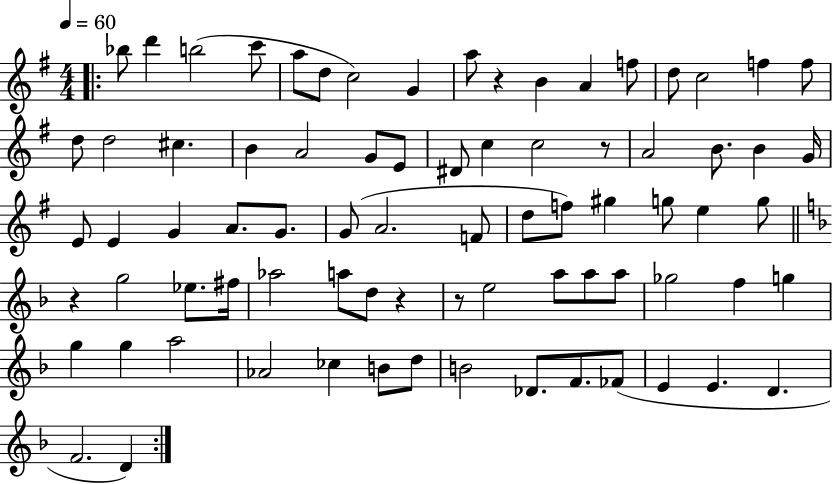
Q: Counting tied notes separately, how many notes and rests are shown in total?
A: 78